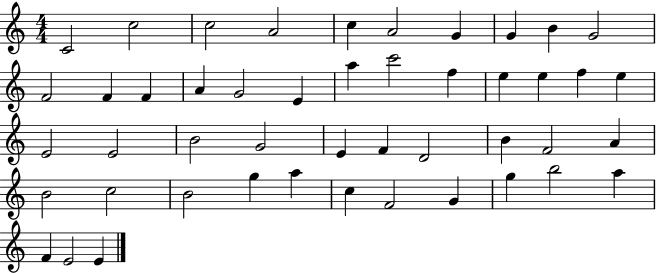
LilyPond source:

{
  \clef treble
  \numericTimeSignature
  \time 4/4
  \key c \major
  c'2 c''2 | c''2 a'2 | c''4 a'2 g'4 | g'4 b'4 g'2 | \break f'2 f'4 f'4 | a'4 g'2 e'4 | a''4 c'''2 f''4 | e''4 e''4 f''4 e''4 | \break e'2 e'2 | b'2 g'2 | e'4 f'4 d'2 | b'4 f'2 a'4 | \break b'2 c''2 | b'2 g''4 a''4 | c''4 f'2 g'4 | g''4 b''2 a''4 | \break f'4 e'2 e'4 | \bar "|."
}